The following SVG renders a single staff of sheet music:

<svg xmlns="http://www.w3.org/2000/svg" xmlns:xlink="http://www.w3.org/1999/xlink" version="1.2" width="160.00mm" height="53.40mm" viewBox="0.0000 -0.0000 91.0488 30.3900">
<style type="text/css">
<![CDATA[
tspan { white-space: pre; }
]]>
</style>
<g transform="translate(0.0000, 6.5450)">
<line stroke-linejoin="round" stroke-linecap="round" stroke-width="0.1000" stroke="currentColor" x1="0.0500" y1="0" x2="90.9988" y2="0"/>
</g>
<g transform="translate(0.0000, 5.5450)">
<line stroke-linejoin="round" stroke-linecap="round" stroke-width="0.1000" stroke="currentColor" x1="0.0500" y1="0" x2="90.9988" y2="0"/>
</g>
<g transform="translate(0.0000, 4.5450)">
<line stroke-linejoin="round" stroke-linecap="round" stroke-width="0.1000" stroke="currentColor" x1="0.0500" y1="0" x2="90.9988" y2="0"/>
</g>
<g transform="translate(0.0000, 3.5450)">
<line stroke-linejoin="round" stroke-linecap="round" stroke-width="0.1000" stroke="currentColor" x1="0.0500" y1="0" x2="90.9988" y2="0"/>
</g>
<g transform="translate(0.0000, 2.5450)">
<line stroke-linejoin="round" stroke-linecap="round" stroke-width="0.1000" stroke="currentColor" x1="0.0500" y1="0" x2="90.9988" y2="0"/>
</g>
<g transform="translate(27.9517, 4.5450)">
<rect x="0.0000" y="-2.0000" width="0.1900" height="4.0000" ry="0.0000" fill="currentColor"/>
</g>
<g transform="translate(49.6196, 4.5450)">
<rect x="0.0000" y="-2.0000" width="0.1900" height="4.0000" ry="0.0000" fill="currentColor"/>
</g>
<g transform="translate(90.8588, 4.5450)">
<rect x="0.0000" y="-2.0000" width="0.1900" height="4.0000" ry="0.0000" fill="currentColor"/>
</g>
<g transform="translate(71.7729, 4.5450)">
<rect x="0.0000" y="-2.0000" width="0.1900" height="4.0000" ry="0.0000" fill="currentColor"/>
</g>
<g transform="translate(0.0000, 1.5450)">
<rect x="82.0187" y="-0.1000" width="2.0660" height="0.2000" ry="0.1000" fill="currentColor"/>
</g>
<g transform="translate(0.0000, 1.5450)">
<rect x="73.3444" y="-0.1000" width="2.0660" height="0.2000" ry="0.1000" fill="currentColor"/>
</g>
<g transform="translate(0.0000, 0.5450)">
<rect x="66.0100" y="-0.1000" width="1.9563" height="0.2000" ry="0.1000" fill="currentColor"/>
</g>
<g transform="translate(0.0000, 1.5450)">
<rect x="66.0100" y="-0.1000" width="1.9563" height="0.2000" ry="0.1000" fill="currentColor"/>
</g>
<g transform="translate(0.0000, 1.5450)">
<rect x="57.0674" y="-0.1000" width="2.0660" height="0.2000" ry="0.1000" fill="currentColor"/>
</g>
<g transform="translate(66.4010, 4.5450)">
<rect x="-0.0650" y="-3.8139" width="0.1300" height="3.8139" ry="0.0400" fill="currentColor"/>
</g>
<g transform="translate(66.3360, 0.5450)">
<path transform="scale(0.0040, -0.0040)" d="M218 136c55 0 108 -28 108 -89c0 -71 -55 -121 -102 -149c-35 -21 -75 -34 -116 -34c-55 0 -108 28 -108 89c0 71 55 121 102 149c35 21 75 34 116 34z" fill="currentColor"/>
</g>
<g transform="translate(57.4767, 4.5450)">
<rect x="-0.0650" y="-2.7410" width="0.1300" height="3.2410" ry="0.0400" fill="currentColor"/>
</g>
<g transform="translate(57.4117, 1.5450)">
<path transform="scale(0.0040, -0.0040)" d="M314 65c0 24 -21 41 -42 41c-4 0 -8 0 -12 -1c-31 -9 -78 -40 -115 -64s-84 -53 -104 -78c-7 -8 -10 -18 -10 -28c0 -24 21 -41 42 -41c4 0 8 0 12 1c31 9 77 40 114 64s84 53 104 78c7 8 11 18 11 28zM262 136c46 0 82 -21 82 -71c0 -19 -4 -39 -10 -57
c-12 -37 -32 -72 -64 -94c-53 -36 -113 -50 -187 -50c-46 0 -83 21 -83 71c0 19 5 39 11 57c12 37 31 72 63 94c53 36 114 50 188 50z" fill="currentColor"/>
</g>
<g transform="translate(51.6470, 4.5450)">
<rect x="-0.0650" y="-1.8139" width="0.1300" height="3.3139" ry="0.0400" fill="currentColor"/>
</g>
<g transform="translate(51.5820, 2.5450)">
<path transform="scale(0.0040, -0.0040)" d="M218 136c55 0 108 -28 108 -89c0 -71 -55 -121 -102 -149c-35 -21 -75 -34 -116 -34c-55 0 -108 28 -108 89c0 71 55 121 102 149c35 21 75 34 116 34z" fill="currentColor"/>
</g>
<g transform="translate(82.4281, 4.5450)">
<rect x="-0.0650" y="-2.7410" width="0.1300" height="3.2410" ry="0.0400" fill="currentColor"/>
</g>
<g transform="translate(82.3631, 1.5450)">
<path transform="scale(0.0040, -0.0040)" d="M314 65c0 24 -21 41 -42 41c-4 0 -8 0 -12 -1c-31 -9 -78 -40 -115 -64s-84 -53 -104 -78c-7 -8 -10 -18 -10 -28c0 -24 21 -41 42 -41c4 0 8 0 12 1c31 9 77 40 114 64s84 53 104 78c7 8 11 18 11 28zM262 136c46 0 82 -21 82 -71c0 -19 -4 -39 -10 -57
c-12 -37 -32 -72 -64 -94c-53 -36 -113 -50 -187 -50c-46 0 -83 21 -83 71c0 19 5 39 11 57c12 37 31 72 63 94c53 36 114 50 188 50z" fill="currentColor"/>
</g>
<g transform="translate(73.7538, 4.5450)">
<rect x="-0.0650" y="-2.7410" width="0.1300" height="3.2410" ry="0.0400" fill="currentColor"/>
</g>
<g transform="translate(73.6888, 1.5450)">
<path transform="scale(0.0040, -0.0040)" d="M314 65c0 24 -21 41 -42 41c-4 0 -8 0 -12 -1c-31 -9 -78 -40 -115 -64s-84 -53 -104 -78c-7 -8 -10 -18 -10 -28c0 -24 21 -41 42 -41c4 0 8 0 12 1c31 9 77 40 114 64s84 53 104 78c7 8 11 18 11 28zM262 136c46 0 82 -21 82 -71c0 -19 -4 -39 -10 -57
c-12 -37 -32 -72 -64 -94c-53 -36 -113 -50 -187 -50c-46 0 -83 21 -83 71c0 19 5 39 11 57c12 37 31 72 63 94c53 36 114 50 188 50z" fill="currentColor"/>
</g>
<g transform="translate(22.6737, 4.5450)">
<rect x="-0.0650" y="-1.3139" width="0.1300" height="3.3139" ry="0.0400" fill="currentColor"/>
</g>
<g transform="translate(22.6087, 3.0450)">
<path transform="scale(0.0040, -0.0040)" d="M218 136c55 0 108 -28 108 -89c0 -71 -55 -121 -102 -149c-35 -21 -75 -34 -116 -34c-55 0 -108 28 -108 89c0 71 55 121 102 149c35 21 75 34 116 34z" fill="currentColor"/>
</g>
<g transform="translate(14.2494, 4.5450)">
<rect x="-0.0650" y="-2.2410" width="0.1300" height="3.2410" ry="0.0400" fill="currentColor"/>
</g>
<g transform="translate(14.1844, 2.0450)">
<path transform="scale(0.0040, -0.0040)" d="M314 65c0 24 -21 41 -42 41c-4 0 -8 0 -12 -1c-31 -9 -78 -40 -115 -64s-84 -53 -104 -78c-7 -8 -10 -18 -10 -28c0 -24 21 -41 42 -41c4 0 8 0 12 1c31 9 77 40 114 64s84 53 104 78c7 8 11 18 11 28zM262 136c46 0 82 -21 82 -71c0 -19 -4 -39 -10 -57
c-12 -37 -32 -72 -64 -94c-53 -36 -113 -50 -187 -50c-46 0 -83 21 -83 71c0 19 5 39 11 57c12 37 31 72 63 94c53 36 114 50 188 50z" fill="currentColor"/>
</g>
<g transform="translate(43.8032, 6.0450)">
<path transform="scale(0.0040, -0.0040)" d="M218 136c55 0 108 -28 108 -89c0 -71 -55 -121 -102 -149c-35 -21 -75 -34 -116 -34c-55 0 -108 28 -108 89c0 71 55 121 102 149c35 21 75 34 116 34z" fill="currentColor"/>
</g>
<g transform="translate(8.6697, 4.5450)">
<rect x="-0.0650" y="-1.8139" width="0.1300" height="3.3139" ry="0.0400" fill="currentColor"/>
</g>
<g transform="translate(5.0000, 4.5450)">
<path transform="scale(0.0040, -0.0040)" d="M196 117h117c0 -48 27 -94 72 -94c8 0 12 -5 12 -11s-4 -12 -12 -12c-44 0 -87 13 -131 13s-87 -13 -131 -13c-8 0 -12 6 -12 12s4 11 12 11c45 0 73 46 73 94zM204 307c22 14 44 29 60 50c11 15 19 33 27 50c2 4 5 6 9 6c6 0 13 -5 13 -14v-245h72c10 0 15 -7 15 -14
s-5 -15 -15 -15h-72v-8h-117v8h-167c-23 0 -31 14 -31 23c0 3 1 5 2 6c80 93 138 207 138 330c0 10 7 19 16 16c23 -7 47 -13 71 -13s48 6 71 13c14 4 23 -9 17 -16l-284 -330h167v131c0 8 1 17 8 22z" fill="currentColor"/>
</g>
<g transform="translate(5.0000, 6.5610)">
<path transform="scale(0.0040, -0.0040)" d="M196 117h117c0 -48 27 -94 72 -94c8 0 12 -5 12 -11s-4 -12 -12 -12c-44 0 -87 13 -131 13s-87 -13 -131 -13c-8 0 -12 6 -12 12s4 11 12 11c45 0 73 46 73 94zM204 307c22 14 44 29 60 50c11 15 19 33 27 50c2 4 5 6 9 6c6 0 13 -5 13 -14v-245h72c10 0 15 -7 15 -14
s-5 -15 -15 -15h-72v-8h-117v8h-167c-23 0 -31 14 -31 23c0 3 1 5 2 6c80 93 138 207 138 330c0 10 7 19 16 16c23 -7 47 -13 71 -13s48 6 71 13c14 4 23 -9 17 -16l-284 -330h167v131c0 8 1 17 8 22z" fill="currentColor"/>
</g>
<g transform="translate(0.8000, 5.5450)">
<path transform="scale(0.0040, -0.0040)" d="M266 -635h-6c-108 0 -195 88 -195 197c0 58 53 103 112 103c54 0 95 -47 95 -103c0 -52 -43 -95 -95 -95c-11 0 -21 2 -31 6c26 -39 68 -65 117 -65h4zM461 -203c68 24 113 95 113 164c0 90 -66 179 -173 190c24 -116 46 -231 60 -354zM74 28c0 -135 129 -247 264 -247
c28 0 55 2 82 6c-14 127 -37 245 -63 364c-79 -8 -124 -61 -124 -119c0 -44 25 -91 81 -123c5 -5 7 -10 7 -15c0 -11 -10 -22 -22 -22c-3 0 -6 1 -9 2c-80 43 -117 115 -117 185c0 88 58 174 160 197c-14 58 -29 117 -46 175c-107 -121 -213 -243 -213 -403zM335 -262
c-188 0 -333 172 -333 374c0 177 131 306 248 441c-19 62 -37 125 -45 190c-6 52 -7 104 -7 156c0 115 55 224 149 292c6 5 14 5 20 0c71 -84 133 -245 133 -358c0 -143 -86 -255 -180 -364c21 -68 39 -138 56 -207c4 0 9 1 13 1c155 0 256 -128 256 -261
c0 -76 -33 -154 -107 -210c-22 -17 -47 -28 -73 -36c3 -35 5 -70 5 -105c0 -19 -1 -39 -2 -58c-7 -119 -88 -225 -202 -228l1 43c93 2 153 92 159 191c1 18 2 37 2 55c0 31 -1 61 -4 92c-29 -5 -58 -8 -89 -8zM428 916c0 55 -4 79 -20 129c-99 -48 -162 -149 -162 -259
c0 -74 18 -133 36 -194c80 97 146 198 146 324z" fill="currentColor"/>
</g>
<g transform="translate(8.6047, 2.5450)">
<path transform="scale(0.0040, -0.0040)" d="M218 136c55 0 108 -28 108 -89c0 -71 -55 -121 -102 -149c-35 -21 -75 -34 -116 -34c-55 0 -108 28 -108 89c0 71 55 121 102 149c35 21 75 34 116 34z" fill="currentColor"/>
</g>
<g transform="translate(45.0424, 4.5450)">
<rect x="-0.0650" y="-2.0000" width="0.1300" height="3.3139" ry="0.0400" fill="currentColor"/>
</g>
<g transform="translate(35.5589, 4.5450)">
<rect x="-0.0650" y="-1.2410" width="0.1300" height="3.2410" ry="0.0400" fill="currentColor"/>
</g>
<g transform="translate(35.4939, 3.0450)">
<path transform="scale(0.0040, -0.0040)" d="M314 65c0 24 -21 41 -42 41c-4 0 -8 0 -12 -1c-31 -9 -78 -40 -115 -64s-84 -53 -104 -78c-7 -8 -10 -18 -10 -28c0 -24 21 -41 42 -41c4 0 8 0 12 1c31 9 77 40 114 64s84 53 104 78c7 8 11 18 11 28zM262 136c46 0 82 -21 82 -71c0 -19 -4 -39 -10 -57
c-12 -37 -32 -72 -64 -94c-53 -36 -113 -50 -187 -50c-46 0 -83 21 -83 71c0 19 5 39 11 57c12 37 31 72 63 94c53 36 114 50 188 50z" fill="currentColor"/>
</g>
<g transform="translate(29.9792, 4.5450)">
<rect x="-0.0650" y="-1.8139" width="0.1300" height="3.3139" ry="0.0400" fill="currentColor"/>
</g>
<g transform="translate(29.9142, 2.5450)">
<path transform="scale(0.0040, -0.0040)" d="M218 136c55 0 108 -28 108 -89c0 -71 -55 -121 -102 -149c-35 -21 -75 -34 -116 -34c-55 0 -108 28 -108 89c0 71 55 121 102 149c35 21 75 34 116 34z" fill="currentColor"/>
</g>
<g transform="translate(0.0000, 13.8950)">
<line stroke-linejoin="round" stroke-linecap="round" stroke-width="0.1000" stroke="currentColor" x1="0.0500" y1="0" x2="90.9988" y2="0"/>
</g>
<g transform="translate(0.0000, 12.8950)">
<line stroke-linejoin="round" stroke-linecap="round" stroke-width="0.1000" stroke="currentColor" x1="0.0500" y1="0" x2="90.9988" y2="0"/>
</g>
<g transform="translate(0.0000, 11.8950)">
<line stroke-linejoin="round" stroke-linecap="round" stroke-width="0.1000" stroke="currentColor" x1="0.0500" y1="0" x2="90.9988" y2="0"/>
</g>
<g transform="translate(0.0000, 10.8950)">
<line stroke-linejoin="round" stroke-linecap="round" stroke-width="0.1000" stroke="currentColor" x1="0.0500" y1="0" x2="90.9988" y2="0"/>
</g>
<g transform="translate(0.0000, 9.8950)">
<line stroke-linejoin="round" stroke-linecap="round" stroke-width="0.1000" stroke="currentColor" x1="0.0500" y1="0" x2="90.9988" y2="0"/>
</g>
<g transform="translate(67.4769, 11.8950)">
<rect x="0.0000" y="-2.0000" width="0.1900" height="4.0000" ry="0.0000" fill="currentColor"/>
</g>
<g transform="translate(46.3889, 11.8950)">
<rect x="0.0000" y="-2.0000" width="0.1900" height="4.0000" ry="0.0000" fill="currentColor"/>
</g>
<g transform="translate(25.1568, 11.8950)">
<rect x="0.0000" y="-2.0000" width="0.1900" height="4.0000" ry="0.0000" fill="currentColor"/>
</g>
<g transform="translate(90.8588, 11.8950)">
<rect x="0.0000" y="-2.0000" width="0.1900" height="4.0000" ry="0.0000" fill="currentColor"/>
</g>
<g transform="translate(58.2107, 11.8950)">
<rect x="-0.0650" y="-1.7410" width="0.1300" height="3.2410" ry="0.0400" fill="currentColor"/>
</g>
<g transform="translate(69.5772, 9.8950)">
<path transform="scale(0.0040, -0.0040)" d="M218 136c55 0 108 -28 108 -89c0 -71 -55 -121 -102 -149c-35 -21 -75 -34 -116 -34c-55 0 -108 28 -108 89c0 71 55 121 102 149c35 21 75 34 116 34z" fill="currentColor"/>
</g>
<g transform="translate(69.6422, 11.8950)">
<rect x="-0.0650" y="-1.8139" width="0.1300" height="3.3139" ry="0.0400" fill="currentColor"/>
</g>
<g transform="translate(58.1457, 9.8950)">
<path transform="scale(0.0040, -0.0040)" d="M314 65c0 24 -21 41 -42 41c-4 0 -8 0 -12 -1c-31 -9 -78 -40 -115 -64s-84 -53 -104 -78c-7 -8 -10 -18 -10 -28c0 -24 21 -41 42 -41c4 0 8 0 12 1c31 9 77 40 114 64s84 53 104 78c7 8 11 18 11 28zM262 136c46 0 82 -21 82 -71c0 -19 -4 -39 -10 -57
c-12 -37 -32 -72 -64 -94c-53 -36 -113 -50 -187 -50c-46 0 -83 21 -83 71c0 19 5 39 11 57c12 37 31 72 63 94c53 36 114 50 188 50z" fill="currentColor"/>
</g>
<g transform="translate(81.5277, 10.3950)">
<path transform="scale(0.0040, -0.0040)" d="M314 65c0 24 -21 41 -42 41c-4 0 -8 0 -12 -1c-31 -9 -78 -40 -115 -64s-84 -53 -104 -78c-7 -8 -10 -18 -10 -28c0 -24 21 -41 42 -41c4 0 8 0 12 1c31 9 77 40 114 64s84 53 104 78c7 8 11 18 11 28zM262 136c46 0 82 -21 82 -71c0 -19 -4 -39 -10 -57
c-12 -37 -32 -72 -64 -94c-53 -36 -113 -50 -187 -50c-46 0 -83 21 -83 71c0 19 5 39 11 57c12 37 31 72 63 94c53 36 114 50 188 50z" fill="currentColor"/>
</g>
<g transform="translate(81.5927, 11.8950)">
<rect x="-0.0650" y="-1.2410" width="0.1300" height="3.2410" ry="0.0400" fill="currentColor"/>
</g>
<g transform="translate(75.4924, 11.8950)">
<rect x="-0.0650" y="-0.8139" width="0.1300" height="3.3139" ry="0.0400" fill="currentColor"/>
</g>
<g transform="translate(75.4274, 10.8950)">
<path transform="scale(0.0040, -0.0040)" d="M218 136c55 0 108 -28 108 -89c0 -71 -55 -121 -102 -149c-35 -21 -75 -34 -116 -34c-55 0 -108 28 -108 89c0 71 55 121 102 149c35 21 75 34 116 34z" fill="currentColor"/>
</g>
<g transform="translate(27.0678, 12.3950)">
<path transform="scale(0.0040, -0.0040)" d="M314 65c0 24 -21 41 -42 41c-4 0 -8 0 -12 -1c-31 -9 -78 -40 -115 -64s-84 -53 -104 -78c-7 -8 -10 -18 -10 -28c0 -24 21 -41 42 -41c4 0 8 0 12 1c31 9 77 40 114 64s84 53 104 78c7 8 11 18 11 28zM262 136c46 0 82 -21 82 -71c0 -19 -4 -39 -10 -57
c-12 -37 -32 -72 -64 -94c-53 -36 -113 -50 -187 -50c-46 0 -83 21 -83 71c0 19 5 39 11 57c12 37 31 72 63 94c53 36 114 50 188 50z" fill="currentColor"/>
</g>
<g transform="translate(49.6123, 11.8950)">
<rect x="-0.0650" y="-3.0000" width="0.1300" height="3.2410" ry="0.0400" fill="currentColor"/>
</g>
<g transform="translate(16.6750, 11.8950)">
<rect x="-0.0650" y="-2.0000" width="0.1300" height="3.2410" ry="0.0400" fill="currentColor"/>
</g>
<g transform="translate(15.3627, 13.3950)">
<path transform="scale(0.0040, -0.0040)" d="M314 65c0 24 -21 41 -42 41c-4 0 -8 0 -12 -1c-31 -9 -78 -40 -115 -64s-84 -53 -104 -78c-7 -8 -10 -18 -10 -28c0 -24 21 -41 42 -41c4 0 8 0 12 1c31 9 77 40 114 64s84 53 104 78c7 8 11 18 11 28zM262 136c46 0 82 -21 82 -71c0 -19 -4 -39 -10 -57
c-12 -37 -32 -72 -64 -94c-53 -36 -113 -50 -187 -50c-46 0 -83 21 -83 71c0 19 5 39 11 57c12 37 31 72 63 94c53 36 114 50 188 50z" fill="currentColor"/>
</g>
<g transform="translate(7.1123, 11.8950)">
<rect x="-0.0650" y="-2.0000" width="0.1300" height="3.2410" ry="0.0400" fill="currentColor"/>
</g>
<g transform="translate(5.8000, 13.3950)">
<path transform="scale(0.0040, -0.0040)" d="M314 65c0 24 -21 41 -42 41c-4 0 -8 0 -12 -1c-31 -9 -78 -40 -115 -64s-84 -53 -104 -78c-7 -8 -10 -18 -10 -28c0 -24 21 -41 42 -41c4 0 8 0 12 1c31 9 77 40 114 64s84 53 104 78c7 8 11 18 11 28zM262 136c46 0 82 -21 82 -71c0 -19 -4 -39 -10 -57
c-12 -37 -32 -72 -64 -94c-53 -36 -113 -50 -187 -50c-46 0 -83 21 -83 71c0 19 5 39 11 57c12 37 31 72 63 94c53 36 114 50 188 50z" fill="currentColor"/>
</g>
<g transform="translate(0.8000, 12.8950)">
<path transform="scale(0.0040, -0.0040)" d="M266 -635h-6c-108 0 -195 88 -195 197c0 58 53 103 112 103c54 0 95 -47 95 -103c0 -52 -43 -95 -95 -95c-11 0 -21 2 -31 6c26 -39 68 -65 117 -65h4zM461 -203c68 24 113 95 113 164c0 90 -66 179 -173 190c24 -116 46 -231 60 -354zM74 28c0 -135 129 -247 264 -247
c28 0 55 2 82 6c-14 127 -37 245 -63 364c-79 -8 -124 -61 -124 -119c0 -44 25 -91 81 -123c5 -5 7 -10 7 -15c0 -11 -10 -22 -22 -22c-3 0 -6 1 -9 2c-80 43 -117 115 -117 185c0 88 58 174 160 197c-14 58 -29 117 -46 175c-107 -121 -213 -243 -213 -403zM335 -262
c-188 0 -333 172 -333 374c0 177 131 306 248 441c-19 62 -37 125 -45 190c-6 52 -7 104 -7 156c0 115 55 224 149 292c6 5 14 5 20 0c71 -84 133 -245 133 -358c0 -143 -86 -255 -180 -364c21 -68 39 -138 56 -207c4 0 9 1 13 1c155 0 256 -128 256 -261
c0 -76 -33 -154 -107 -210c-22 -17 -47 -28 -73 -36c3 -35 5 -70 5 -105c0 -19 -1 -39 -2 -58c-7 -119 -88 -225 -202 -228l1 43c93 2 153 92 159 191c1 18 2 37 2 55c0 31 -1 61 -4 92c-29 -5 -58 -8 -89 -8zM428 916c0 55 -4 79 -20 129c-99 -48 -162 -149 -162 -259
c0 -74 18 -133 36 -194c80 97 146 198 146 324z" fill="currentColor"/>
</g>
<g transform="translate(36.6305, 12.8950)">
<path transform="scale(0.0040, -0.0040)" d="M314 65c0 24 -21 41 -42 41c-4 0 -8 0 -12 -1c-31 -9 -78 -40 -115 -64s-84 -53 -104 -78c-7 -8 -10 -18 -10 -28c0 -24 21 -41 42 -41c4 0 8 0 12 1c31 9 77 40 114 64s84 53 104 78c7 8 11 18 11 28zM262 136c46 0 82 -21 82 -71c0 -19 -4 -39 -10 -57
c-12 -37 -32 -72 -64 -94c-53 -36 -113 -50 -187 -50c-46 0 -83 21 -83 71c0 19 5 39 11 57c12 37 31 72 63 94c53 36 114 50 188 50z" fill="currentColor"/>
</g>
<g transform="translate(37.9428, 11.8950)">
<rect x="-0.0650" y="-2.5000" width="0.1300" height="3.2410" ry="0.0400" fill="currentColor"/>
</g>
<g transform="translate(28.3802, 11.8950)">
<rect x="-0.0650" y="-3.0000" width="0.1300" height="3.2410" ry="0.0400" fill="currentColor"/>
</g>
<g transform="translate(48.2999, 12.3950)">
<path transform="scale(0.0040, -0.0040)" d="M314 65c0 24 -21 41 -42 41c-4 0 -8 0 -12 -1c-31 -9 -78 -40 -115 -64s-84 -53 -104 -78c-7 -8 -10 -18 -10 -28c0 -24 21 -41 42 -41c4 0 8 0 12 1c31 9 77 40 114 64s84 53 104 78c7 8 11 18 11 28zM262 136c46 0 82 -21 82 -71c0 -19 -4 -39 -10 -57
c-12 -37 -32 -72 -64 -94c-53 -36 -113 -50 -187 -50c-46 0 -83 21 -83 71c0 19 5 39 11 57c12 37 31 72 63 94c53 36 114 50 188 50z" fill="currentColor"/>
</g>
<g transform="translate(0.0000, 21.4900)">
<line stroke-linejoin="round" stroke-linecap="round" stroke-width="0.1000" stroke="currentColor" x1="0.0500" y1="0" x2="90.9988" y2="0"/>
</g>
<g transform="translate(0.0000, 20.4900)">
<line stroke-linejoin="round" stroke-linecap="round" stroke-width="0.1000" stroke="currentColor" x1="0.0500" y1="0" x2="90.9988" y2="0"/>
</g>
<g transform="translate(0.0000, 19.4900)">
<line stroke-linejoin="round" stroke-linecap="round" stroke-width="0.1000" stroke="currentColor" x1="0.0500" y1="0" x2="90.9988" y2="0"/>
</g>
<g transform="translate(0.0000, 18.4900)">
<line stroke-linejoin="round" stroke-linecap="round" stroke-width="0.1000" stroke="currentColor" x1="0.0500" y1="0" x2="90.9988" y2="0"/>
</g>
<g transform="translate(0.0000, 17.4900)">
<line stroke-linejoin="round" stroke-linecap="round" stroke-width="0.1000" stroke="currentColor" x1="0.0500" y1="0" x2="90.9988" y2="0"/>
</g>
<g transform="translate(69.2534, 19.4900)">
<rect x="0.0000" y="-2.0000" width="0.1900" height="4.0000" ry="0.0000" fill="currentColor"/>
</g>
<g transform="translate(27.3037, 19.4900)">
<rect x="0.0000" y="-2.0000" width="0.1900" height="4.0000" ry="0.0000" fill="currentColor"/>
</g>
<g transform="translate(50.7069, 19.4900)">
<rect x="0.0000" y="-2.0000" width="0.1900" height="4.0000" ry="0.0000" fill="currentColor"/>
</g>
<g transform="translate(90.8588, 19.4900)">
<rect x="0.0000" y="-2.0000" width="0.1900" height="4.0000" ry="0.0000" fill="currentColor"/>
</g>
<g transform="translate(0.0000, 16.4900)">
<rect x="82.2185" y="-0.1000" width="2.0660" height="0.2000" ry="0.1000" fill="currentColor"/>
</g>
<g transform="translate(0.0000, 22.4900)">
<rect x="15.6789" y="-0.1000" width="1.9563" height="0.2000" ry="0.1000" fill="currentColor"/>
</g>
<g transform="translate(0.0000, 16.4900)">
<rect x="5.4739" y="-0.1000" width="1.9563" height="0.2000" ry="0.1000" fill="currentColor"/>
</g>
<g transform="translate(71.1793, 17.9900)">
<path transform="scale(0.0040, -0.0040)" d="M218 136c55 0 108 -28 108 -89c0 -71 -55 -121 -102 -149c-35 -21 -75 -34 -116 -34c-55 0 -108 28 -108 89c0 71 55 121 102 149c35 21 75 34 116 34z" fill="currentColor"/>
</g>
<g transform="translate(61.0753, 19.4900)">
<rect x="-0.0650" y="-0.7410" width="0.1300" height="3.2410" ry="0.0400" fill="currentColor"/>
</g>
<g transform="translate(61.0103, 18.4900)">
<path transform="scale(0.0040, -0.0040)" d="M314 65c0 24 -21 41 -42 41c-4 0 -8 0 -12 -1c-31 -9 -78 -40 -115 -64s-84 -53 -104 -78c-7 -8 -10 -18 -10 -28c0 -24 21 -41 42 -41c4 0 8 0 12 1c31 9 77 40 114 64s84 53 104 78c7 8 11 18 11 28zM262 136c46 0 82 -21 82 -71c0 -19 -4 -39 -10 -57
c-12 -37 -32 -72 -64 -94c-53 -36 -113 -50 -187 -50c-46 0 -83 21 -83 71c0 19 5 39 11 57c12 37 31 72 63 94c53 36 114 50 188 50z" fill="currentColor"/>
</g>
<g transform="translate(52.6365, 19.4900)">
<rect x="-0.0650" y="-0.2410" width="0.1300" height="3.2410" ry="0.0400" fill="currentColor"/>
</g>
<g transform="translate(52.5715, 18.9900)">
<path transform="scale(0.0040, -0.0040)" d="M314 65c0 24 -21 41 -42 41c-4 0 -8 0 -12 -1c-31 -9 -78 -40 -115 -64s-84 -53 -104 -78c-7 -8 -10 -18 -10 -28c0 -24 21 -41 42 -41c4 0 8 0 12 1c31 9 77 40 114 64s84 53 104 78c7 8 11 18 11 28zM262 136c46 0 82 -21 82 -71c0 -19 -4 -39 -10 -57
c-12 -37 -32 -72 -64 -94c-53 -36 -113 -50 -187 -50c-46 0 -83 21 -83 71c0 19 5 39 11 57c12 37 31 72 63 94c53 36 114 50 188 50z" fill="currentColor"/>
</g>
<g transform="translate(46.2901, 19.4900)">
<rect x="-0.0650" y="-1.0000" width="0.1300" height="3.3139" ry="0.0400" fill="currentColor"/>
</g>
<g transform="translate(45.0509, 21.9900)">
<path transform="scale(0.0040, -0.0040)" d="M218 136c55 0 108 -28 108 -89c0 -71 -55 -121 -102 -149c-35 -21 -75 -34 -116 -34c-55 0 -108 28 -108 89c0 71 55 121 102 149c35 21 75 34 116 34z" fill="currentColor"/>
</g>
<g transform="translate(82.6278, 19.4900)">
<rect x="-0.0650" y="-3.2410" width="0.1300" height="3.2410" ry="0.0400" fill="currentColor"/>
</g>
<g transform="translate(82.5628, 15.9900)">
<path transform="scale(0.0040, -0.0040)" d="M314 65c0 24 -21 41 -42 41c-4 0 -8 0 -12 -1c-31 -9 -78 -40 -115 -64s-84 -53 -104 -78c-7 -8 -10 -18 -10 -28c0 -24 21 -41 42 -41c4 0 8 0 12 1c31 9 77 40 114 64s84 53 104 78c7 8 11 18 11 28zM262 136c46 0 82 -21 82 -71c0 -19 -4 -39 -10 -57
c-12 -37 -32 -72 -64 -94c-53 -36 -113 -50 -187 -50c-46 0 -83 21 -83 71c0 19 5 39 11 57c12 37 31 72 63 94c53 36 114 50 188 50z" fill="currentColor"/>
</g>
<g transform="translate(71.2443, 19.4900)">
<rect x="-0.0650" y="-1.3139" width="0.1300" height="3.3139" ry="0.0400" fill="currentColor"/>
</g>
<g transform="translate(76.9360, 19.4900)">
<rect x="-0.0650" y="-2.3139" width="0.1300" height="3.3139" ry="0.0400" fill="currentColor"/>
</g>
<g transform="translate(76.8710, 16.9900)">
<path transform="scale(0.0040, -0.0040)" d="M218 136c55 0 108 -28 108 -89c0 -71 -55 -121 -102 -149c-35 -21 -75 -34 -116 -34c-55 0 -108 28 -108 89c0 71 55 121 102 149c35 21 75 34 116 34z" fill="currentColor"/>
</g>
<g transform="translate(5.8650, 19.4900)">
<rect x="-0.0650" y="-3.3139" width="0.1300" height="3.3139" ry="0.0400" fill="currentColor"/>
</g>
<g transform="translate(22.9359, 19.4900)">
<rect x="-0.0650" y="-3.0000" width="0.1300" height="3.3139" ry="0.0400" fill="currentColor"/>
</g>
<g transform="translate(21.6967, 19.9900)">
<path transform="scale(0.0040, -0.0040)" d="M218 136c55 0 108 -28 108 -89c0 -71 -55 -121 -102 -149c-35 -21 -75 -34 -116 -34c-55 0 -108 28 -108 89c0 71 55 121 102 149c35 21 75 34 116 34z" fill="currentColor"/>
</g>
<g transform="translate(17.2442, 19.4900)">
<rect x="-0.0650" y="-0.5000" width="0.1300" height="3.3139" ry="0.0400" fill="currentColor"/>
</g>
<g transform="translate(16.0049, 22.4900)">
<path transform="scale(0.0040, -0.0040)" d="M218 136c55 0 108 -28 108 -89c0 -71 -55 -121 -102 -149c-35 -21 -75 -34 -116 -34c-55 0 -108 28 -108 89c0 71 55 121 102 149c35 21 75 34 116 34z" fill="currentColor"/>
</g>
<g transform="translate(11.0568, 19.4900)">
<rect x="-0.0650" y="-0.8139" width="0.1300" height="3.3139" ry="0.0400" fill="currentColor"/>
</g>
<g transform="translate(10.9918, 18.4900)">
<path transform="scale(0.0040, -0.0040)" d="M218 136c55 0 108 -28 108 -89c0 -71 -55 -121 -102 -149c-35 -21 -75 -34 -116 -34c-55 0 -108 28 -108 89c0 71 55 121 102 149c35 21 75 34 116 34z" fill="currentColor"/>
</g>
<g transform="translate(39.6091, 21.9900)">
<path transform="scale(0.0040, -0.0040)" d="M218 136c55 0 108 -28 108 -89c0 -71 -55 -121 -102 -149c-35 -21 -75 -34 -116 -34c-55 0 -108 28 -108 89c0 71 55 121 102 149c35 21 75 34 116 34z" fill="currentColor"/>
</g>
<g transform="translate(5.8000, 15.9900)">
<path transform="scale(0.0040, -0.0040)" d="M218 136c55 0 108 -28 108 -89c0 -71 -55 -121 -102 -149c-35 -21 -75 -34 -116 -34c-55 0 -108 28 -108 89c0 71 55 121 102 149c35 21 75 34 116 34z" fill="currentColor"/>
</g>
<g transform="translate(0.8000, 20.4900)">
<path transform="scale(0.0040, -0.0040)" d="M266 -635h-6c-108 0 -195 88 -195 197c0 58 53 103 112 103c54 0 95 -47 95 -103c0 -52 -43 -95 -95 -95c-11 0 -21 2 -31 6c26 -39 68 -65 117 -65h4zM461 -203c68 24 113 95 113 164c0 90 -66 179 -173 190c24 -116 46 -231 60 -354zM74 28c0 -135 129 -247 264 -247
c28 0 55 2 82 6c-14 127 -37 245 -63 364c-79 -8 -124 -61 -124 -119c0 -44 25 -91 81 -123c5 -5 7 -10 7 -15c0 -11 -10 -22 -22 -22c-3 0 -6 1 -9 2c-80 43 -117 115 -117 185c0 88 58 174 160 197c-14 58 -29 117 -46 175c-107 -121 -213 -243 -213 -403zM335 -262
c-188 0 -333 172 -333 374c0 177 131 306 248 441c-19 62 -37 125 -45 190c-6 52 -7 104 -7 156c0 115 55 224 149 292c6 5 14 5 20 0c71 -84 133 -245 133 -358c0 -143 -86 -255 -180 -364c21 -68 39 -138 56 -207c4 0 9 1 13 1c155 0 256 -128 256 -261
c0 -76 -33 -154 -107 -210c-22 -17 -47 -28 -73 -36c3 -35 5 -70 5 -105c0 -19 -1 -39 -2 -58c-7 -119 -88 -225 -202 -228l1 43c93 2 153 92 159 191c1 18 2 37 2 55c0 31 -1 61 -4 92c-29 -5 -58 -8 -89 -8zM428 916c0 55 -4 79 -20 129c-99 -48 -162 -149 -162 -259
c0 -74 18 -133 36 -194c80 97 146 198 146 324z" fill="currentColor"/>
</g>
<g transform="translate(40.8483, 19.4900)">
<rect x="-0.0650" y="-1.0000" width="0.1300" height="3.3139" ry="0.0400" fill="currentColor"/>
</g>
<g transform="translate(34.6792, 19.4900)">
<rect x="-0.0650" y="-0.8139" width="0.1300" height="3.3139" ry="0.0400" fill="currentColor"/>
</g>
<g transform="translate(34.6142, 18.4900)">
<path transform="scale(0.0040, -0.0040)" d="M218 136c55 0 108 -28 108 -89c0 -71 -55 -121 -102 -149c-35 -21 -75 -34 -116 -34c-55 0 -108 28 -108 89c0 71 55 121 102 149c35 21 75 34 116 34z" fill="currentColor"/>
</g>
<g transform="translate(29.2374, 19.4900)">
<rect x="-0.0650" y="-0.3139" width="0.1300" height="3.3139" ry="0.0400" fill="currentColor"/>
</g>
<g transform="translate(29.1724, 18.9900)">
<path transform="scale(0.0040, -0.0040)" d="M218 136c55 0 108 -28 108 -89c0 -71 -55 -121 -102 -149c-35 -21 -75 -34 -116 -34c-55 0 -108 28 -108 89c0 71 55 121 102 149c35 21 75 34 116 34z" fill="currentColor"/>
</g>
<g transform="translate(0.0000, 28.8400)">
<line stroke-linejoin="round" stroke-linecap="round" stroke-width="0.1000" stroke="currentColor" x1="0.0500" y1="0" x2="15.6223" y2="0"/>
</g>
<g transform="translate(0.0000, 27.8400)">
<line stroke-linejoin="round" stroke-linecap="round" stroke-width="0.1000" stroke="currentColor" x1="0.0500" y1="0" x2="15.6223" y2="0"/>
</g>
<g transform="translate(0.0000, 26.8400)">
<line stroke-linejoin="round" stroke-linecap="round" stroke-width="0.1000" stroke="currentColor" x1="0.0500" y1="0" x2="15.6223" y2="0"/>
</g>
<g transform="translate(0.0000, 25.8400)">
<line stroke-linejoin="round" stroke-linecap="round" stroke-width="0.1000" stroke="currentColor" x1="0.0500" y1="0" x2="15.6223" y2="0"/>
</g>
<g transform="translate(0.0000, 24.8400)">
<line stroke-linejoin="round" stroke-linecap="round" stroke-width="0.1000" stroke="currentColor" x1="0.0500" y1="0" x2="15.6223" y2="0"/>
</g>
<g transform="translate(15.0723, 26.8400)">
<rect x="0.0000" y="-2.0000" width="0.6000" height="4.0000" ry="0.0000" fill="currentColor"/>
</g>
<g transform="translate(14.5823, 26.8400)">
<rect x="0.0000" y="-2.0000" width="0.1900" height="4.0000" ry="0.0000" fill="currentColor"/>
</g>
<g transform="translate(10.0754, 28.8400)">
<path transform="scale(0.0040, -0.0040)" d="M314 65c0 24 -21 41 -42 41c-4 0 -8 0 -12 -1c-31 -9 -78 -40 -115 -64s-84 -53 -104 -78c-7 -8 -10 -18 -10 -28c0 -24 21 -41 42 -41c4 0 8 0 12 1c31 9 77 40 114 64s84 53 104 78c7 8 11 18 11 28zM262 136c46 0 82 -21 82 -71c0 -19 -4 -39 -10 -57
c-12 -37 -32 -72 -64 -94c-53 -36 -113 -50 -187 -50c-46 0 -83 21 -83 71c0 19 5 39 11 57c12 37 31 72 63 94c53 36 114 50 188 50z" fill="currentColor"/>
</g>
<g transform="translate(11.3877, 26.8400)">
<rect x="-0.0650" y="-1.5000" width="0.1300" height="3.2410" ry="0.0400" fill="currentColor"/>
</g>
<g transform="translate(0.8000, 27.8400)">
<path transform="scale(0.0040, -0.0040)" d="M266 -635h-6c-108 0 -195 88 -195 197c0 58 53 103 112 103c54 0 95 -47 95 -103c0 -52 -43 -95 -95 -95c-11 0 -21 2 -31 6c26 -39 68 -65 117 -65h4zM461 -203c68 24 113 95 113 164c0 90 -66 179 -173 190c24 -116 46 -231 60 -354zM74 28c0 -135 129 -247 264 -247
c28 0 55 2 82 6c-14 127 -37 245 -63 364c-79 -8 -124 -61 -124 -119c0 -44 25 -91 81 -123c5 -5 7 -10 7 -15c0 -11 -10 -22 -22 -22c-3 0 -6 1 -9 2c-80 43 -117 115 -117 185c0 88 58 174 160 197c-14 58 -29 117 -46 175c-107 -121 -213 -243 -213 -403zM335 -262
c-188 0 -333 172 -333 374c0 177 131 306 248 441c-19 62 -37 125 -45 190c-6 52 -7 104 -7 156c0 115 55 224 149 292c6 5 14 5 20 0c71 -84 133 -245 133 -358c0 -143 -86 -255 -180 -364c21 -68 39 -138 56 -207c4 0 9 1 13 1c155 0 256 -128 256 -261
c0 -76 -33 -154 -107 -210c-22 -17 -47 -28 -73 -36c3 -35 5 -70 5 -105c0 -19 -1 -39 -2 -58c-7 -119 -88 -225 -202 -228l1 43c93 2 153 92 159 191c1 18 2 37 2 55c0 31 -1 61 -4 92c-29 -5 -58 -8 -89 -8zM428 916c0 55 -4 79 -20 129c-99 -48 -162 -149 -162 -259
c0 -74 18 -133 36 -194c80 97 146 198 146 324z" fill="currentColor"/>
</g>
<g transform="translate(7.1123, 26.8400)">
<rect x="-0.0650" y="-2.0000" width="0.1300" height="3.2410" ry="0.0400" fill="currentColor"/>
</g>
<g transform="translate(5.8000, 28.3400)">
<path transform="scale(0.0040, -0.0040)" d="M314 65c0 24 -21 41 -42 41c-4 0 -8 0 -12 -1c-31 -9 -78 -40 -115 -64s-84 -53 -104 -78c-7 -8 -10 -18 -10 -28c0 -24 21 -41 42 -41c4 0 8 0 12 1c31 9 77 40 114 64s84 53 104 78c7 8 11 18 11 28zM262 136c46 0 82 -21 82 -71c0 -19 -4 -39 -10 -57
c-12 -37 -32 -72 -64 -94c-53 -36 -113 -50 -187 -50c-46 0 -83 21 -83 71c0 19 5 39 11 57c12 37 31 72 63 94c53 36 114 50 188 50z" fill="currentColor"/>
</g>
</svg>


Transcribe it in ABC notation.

X:1
T:
M:4/4
L:1/8
K:C
f2 g4 e2 | f2 e4 F2 | f2 a4 c'2 | a4 a4 |
F4 F4 | A4 G4 | A4 f4 | f2 d2 e4 |
b2 d2 C2 A2 | c2 d2 D2 D2 | c4 d4 | e2 g2 b4 |
F4 E4 |]